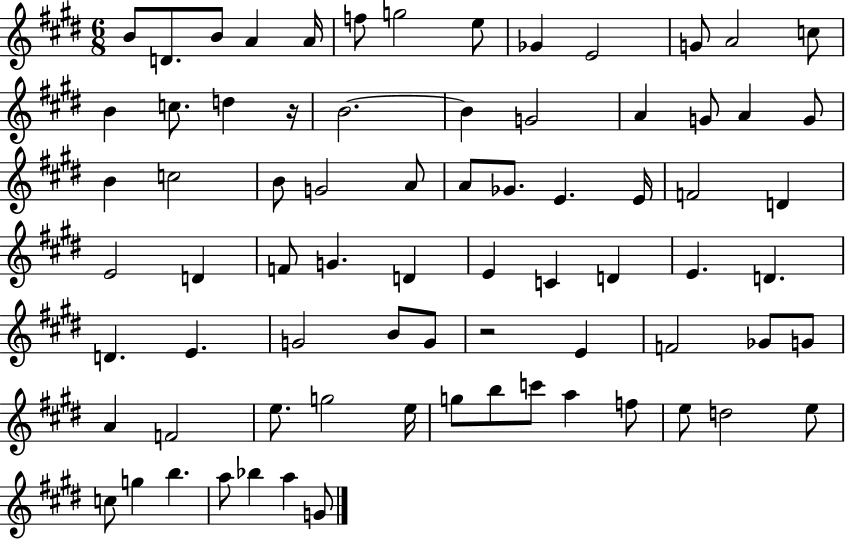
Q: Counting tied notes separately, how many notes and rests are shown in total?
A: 75